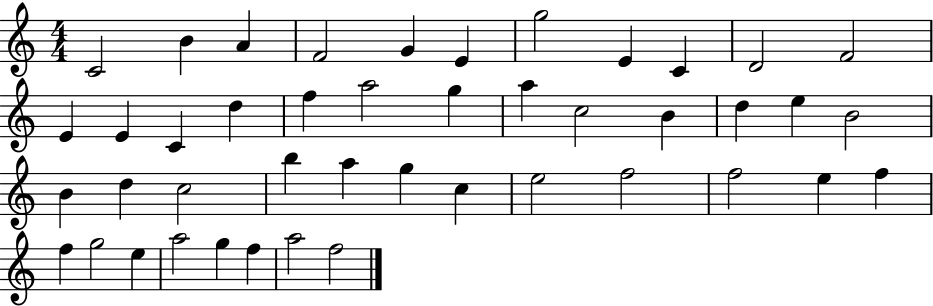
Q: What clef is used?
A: treble